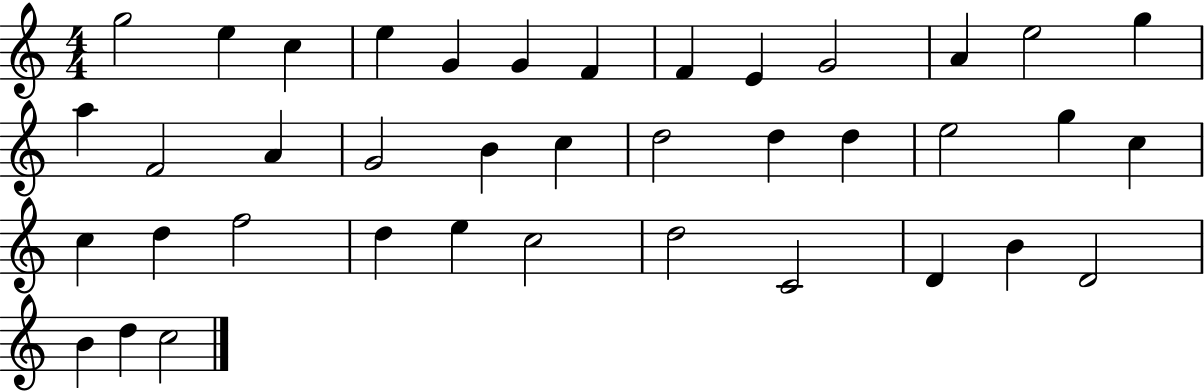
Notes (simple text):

G5/h E5/q C5/q E5/q G4/q G4/q F4/q F4/q E4/q G4/h A4/q E5/h G5/q A5/q F4/h A4/q G4/h B4/q C5/q D5/h D5/q D5/q E5/h G5/q C5/q C5/q D5/q F5/h D5/q E5/q C5/h D5/h C4/h D4/q B4/q D4/h B4/q D5/q C5/h